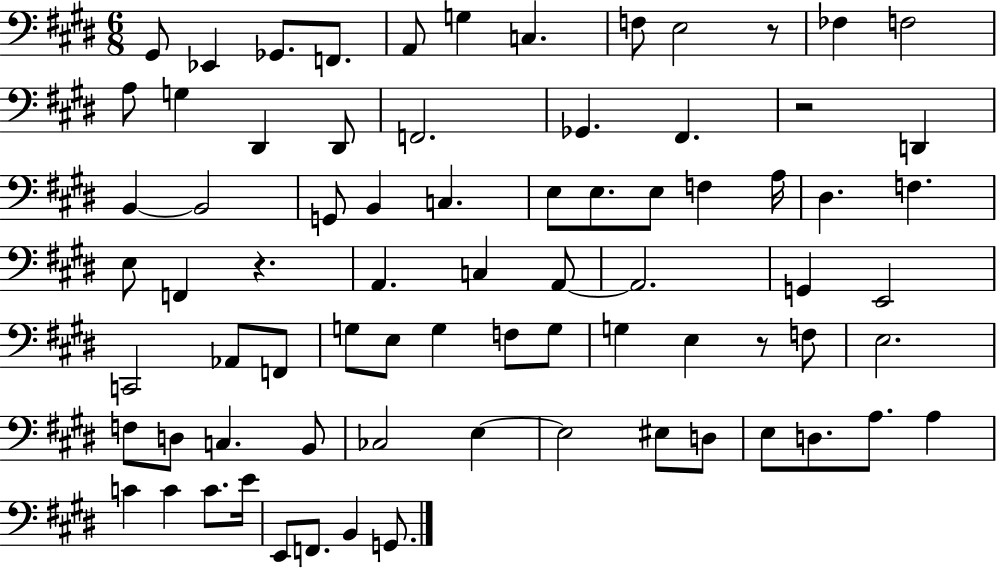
X:1
T:
M:6/8
L:1/8
K:E clef=bass
G,, _E,,2 _G,,3/2 =F,,3/2 | A,, =G,2 =C,3 | =F, E,4 z | _F,2 =F,4 |
A, =G,2 D,,2 D,, | =F,,6 | _G,,3 F,,3 | z4 =D,,2 |
B,,2- B,,4 | =G,, B,,2 =C,3 | E, E,3/2 E, =F,2 A,/2 | D,3 =F,3 |
E, =F,,2 z3 | A,,3 =C,2 A,,- | A,,6 | =G,,2 E,,4 |
=C,,4 _A,, =F,, | =G, E, =G,2 =F, =G, | =G,2 E,2 z =F, | E,6 |
=F, =D, =C,3 B,, | _C,4 E,2- | E,4 ^E, =D, | E, =D,3/2 A,3/2 A,2 |
=C2 =C2 =C3/2 E/2 | E,, =F,,3/2 B,,2 =G,,3/2 |]